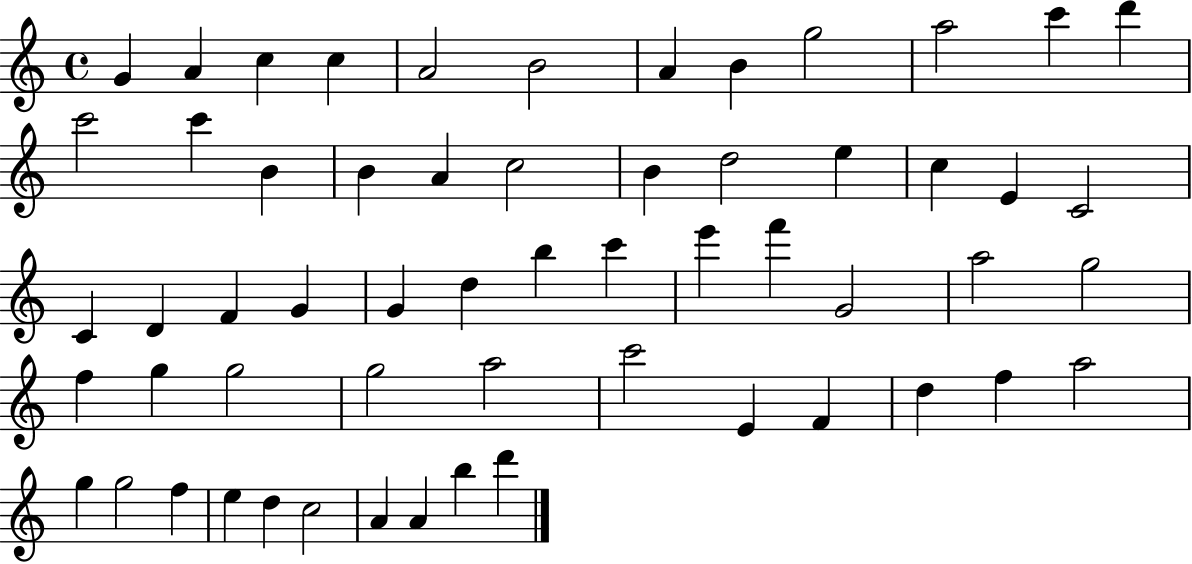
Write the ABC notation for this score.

X:1
T:
M:C
L:1/8
K:C
G2 A2 c2 c2 | A4 B4 | A2 B2 g4 | a4 c'2 d'2 |
c'4 c'2 B2 | B2 A2 c4 | B2 d4 e2 | c2 E2 C4 |
C2 D2 F2 G2 | G2 d2 b2 c'2 | e'2 f'2 G4 | a4 g4 |
f2 g2 g4 | g4 a4 | c'4 E2 F2 | d2 f2 a4 |
g2 g4 f2 | e2 d2 c4 | A2 A2 b2 d'2 |]